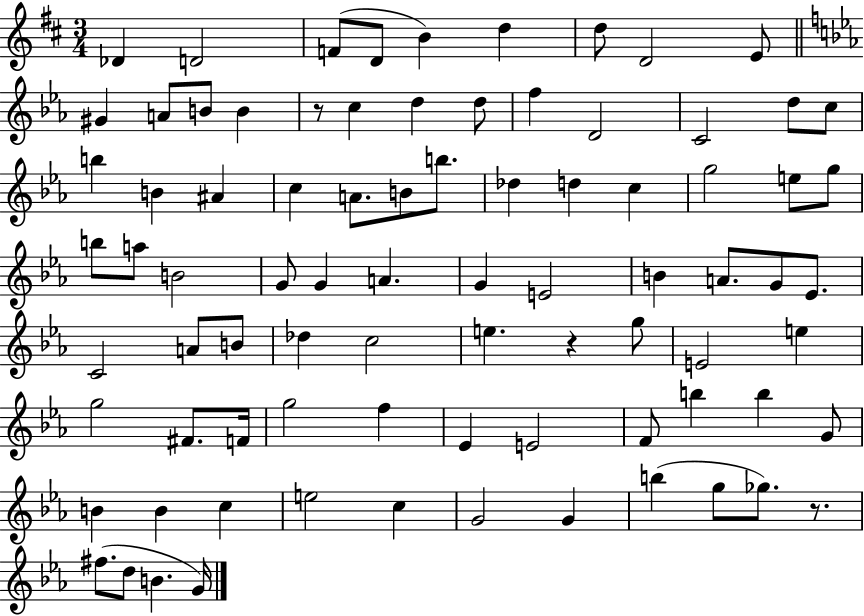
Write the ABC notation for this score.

X:1
T:
M:3/4
L:1/8
K:D
_D2 =D4 | (=F D B2) d2 | d D4 E ||
K:Cm
^G2 =A =B =B2 | z c2 d2 d | f2 D4 | C4 d c |
=b2 =B2 ^A2 | c2 =A3/2 =B =b3/2 | _d2 =d2 c2 | g4 =e g |
=b =a =B4 | G G2 =A3 | G2 =E4 | =B2 =A3/2 G E3/2 |
C4 =A =B | _d2 c4 | =e3 z2 g | =E4 =e2 |
g4 ^F3/2 =F/2 | g4 f2 | E2 =E4 | F =b2 =b2 G |
=B2 =B2 c2 | =e4 c2 | G4 G2 | (=b2 g _g3/2) z3/2 |
(^f3/2 d =B3 G/2) |]